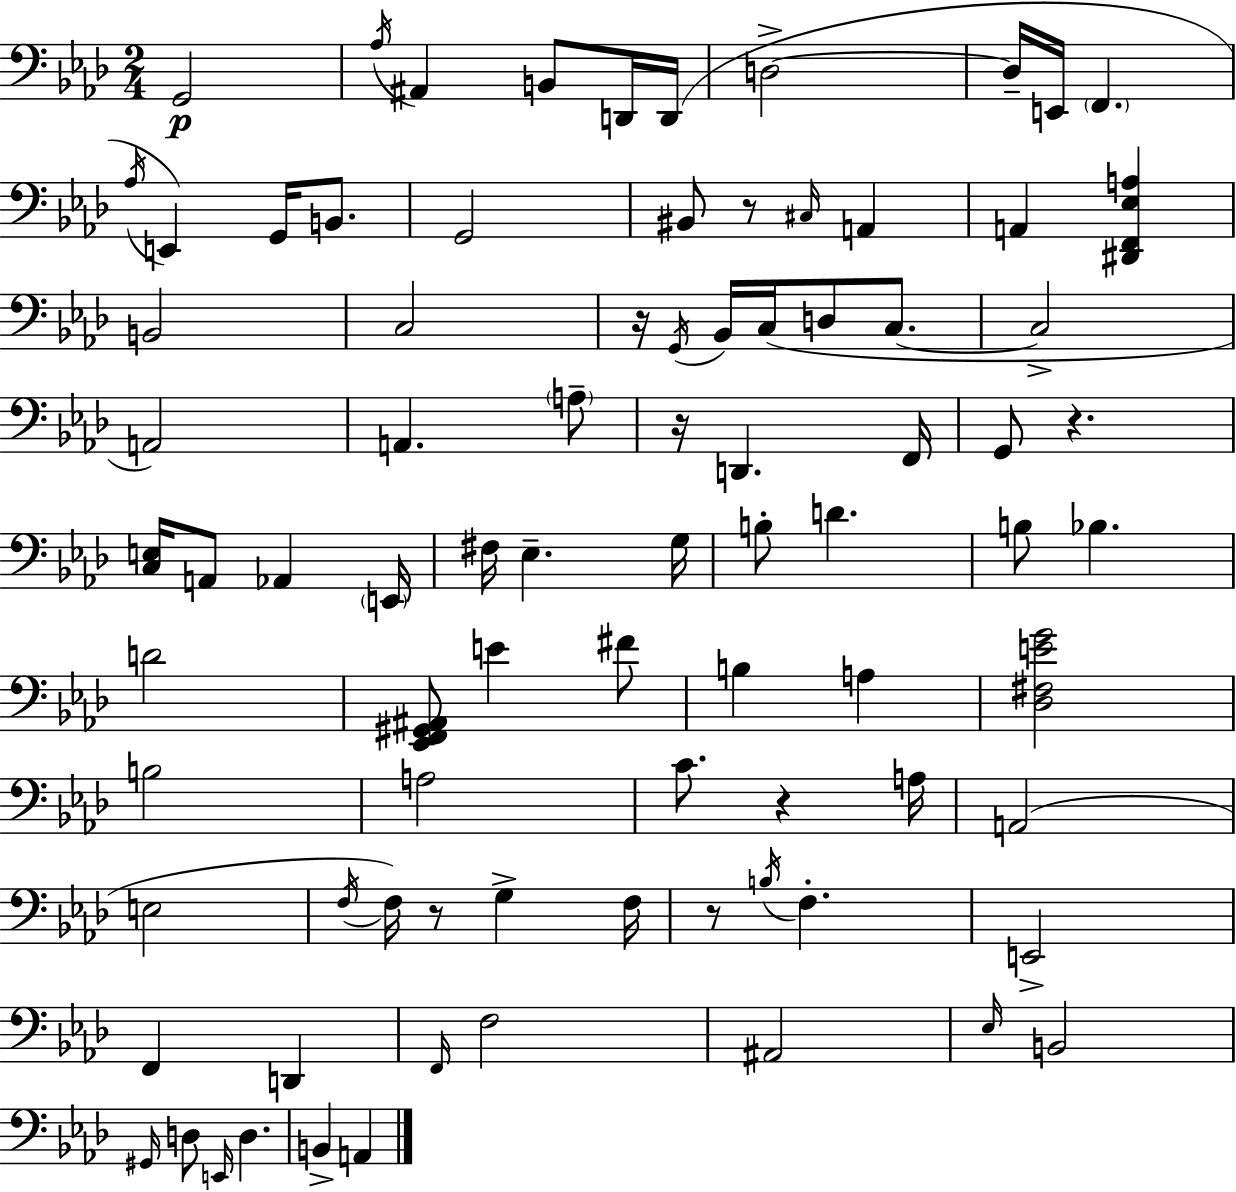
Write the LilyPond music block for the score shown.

{
  \clef bass
  \numericTimeSignature
  \time 2/4
  \key f \minor
  g,2\p | \acciaccatura { aes16 } ais,4 b,8 d,16 d,16( | d2->~ | d16-- e,16 \parenthesize f,4. | \break \acciaccatura { aes16 }) e,4 g,16 b,8. | g,2 | bis,8 r8 \grace { cis16 } a,4 | a,4 <dis, f, ees a>4 | \break b,2 | c2 | r16 \acciaccatura { g,16 } bes,16 c16( d8 c8.~ | c2-> | \break a,2) | a,4. \parenthesize a8-- | r16 d,4. f,16 | g,8 r4. | \break <c e>16 a,8 aes,4 \parenthesize e,16 | fis16 ees4.-- g16 | b8-. d'4. | b8 bes4. | \break d'2 | <ees, f, gis, ais,>8 e'4 fis'8 | b4 a4 | <des fis e' g'>2 | \break b2 | a2 | c'8. r4 a16 | a,2( | \break e2 | \acciaccatura { f16 } f16) r8 g4-> f16 | r8 \acciaccatura { b16 } f4.-. | e,2-> | \break f,4 d,4 | \grace { f,16 } f2 | ais,2 | \grace { ees16 } b,2 | \break \grace { gis,16 } d8 \grace { e,16 } d4. | b,4-> a,4 | \bar "|."
}